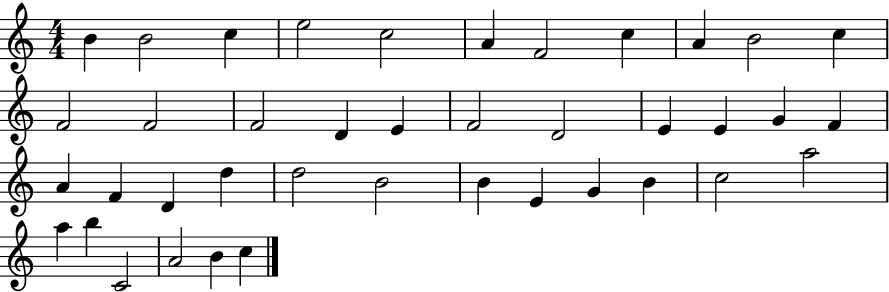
X:1
T:
M:4/4
L:1/8
K:C
B2 B4 c2 | e4 c4 | A2 F4 c2 | A2 B4 c2 |
F4 F4 | F4 D2 E2 | F4 D4 | E2 E2 G2 F2 |
A2 F2 D2 d2 | d4 B4 | B2 E2 G2 B2 | c4 a4 |
a2 b2 C4 | A4 B2 c2 |]